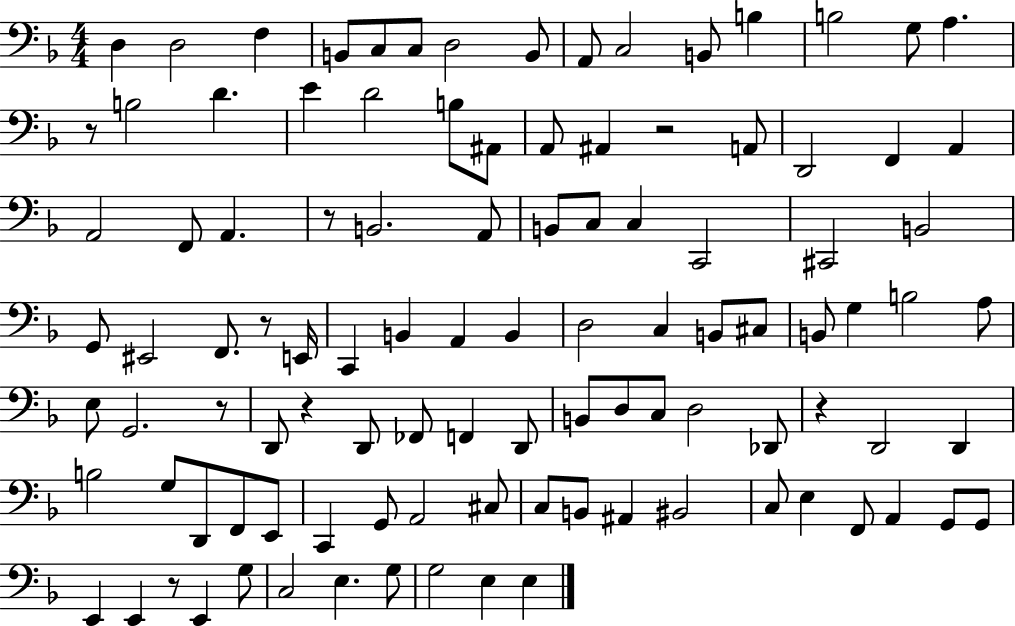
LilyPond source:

{
  \clef bass
  \numericTimeSignature
  \time 4/4
  \key f \major
  d4 d2 f4 | b,8 c8 c8 d2 b,8 | a,8 c2 b,8 b4 | b2 g8 a4. | \break r8 b2 d'4. | e'4 d'2 b8 ais,8 | a,8 ais,4 r2 a,8 | d,2 f,4 a,4 | \break a,2 f,8 a,4. | r8 b,2. a,8 | b,8 c8 c4 c,2 | cis,2 b,2 | \break g,8 eis,2 f,8. r8 e,16 | c,4 b,4 a,4 b,4 | d2 c4 b,8 cis8 | b,8 g4 b2 a8 | \break e8 g,2. r8 | d,8 r4 d,8 fes,8 f,4 d,8 | b,8 d8 c8 d2 des,8 | r4 d,2 d,4 | \break b2 g8 d,8 f,8 e,8 | c,4 g,8 a,2 cis8 | c8 b,8 ais,4 bis,2 | c8 e4 f,8 a,4 g,8 g,8 | \break e,4 e,4 r8 e,4 g8 | c2 e4. g8 | g2 e4 e4 | \bar "|."
}